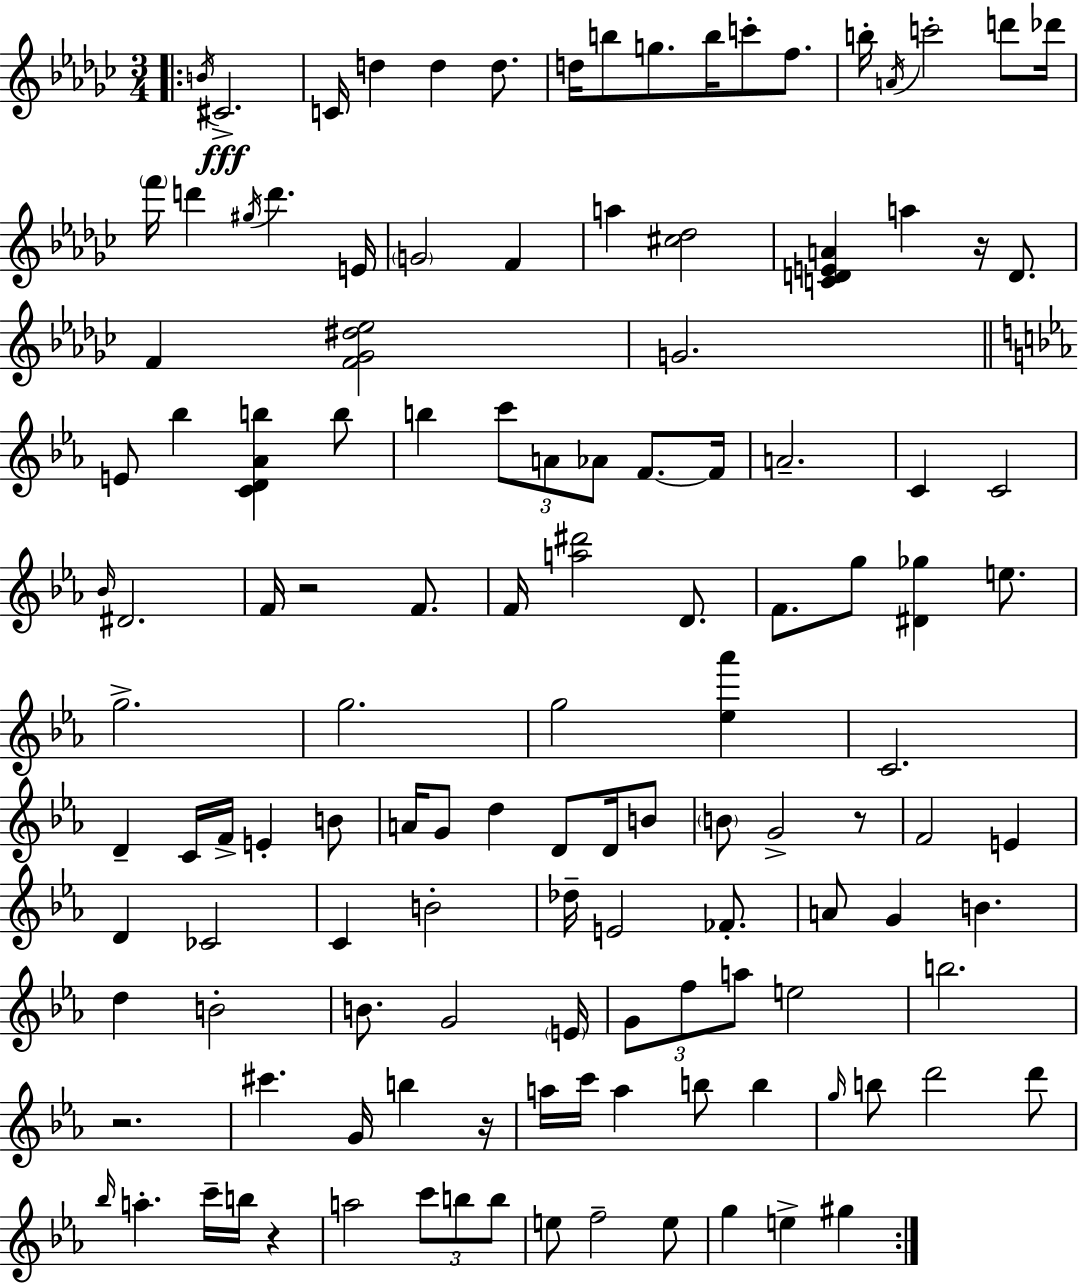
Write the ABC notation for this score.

X:1
T:
M:3/4
L:1/8
K:Ebm
|: {/=B/2} !fff!!accent!^C6 | =C/2 =d2 =d2 =d3/2 | =d/2 =b =g3/2 =b/2 .=c' f3/2 | .=b/2 {/=A/2} .=c'4 =d' _d'/2 |
f'/2 =d'2 {/^g/2} =d'3 =E/2 | =G4 F2 | =a2 [^cd]4 | [=C=D=E=A]2 =a2 z/2 =D3/2 |
F2 [FG^de]4 | =G6 ||
K:Eb
=E b2 [CDA=b]2 =b | =b2 (3c' =A _A F3/2- F/2 | !tenuto!=A6 | C2 C4 |
{B/2} ^D6 | F/2 z4 F3/2 | F/2 [=a^d']4 =D3/2 | F3/2 g [^D_g]2 =e3/2 |
!accent!g6 | g6 | g4 [ea']2 | C6 |
!tenuto!D2 C/2 !accent!F/2 .=E2 =B | =A/2 G d2 D D/2 =B | =B !accent!G4 z | F4 =E2 |
D2 _C4 | C2 .=B4 | !tenuto!_d/2 =E4 ._F3/2 | =A G2 =B3 |
d2 .=B4 | =B3/2 G4 =E/2 | (3G f =a =e4 | =b6 |
z6 | ^c'3 G/2 =b2 z/2 | =a/2 c'/2 =a2 =b =b2 | {g/2} =b d'4 d' |
{b/2} .=a3 !tenuto!c'/2 =b/2 z2 | =a4 (3c' =b =b | =e !tenuto!f4 =e | g2 !accent!=e2 ^g2 :|